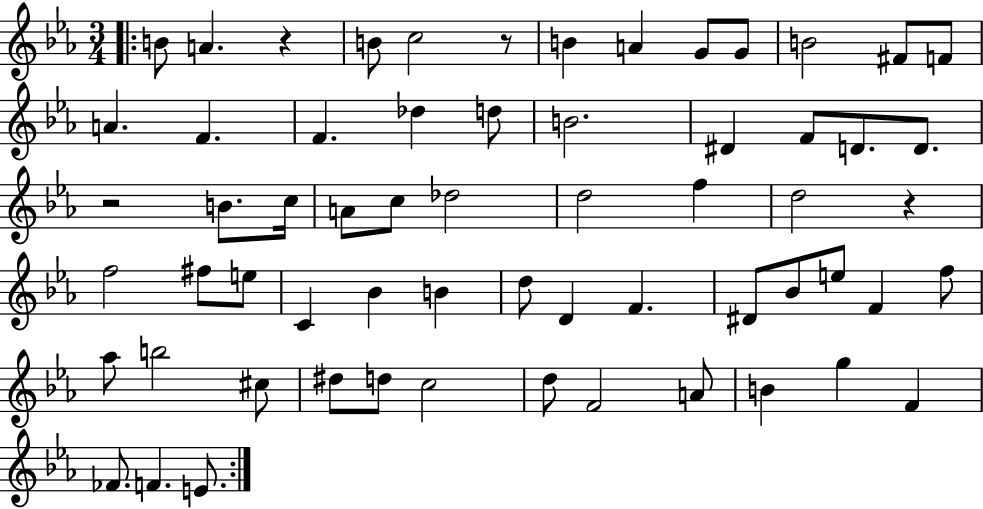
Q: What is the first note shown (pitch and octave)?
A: B4